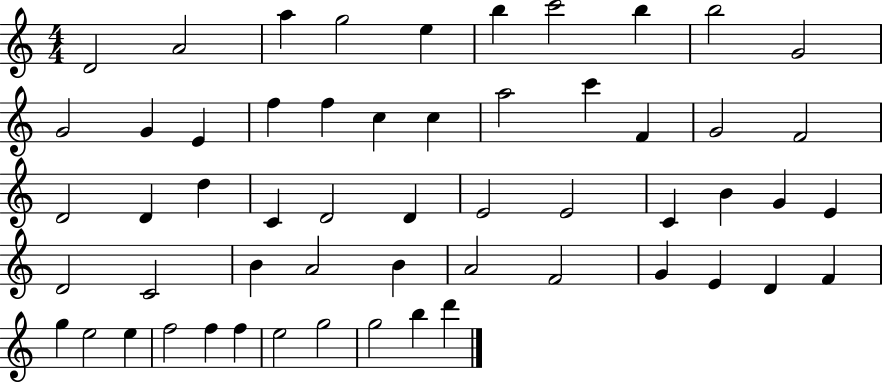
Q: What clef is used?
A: treble